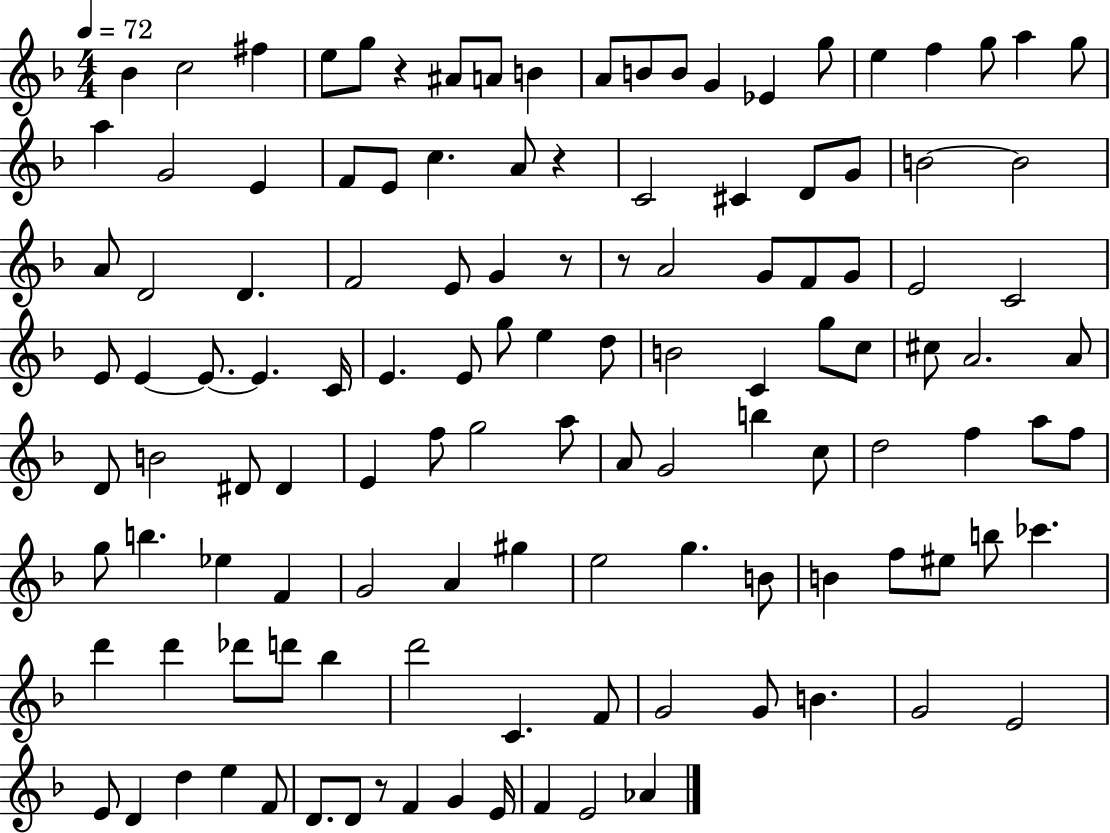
Bb4/q C5/h F#5/q E5/e G5/e R/q A#4/e A4/e B4/q A4/e B4/e B4/e G4/q Eb4/q G5/e E5/q F5/q G5/e A5/q G5/e A5/q G4/h E4/q F4/e E4/e C5/q. A4/e R/q C4/h C#4/q D4/e G4/e B4/h B4/h A4/e D4/h D4/q. F4/h E4/e G4/q R/e R/e A4/h G4/e F4/e G4/e E4/h C4/h E4/e E4/q E4/e. E4/q. C4/s E4/q. E4/e G5/e E5/q D5/e B4/h C4/q G5/e C5/e C#5/e A4/h. A4/e D4/e B4/h D#4/e D#4/q E4/q F5/e G5/h A5/e A4/e G4/h B5/q C5/e D5/h F5/q A5/e F5/e G5/e B5/q. Eb5/q F4/q G4/h A4/q G#5/q E5/h G5/q. B4/e B4/q F5/e E#5/e B5/e Cb6/q. D6/q D6/q Db6/e D6/e Bb5/q D6/h C4/q. F4/e G4/h G4/e B4/q. G4/h E4/h E4/e D4/q D5/q E5/q F4/e D4/e. D4/e R/e F4/q G4/q E4/s F4/q E4/h Ab4/q